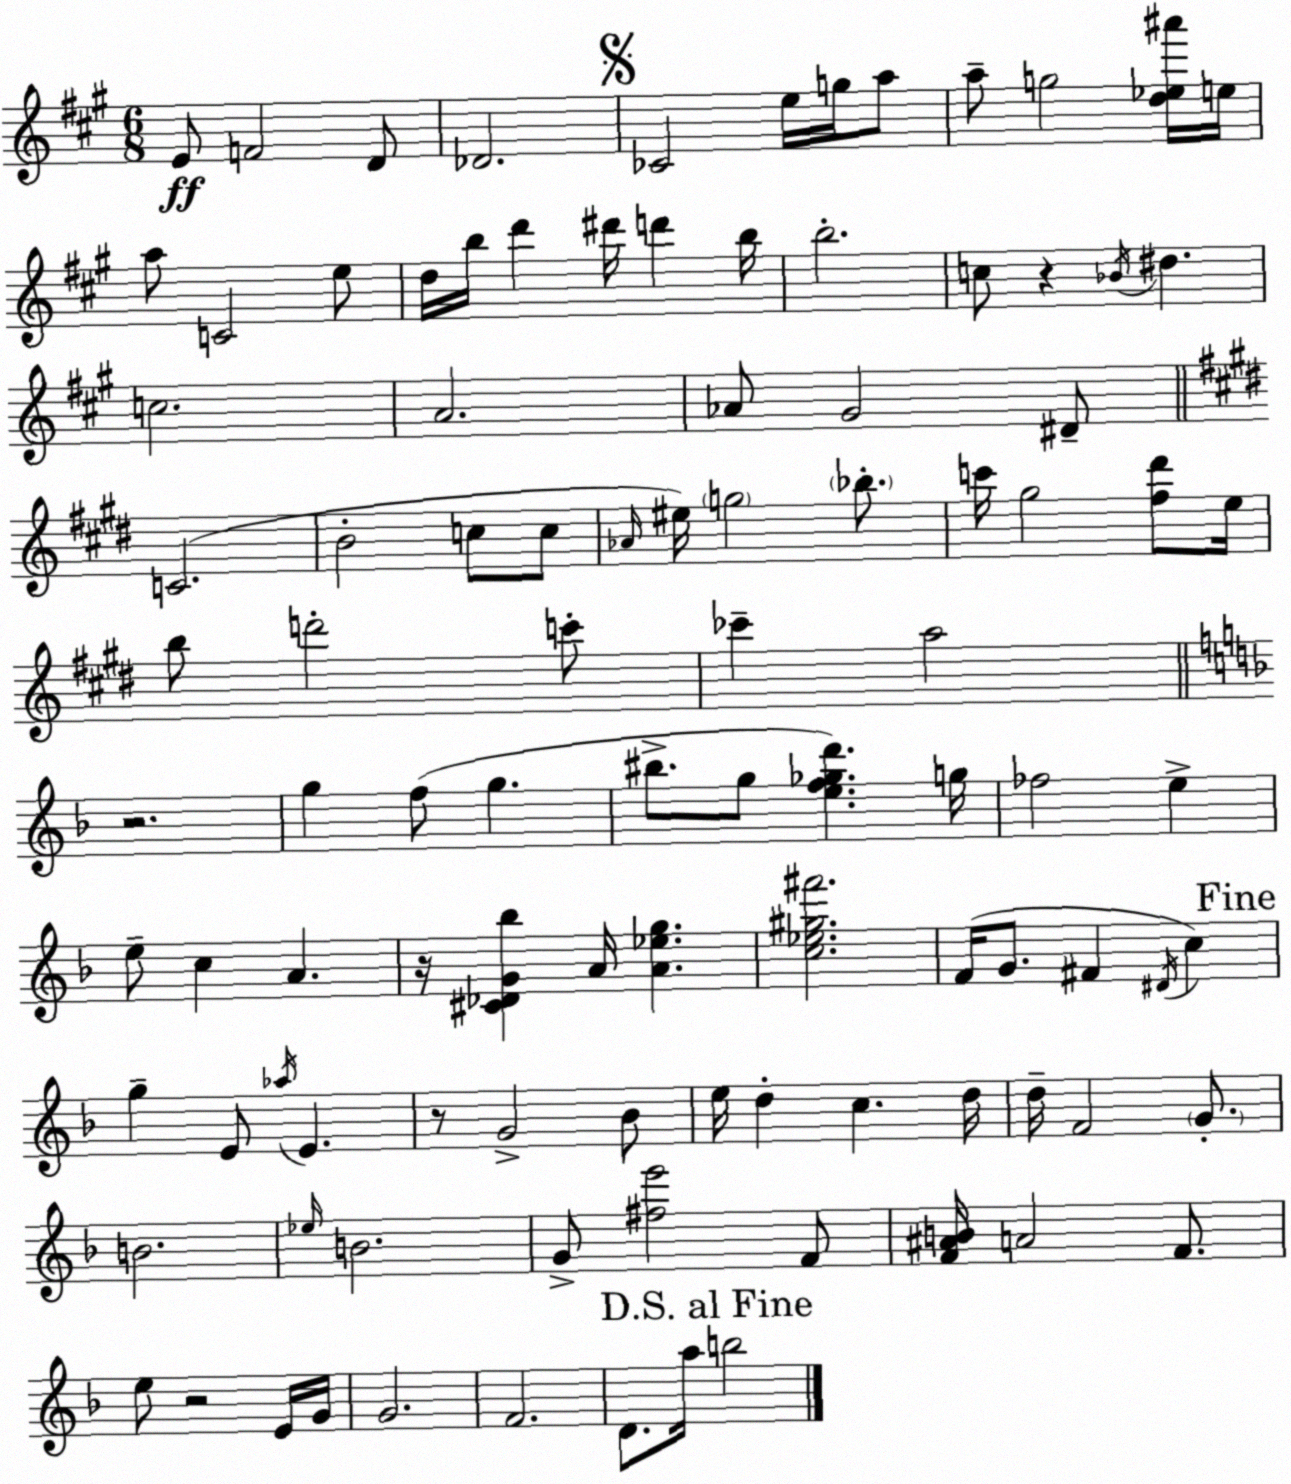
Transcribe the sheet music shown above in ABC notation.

X:1
T:
M:6/8
L:1/8
K:A
!ff!E =F4 D | _D6 !segno!| _C4 e/2 =g/2 a | !tenuto!a =g4 [d_e^a']/2 =e/2 |
a =C4 e | d/2 b/2 d'2 ^d'/2 =d'2 b/2 | .b6 | =c z2 {/_B/2} ^d3 |
=c6 | A6 | _A G4 !tenuto!^D ||
K:E
(=C6 | .B4 =c =c | {_A/2} ^e/2) =g4 ._b3/2 | =c'/2 g4 [fd'] e/2 |
b .=d'4 .=c' | !tenuto!_c'2 a4 ||
K:F
z6 | g2 (f g3 | !accent!^b3/2 g [ef_gd']3) =g/2 | _f4 !accent!e2 |
!tenuto!e c2 A3 | z/2 [^C_DGb]2 A/2 [A_eg]3 | [c_e^g^f']6 | (F/2 G3/2 ^F2 {/^D/2} c2) "^Fine"|
!tenuto!g2 E {/_a/2} E3 | z !accent!G4 B | e/2 .d2 c3 d/2 | !tenuto!d/2 F4 .G3/2 |
=B6 | {_e/2} =B6 | !accent!G [^fe']4 =F | [F^A=B]/2 =A4 F3/2 |
e z4 E/2 G/2 | G6 | F6 | D3/2 a/2 =b4 "^D.S. al Fine"|]